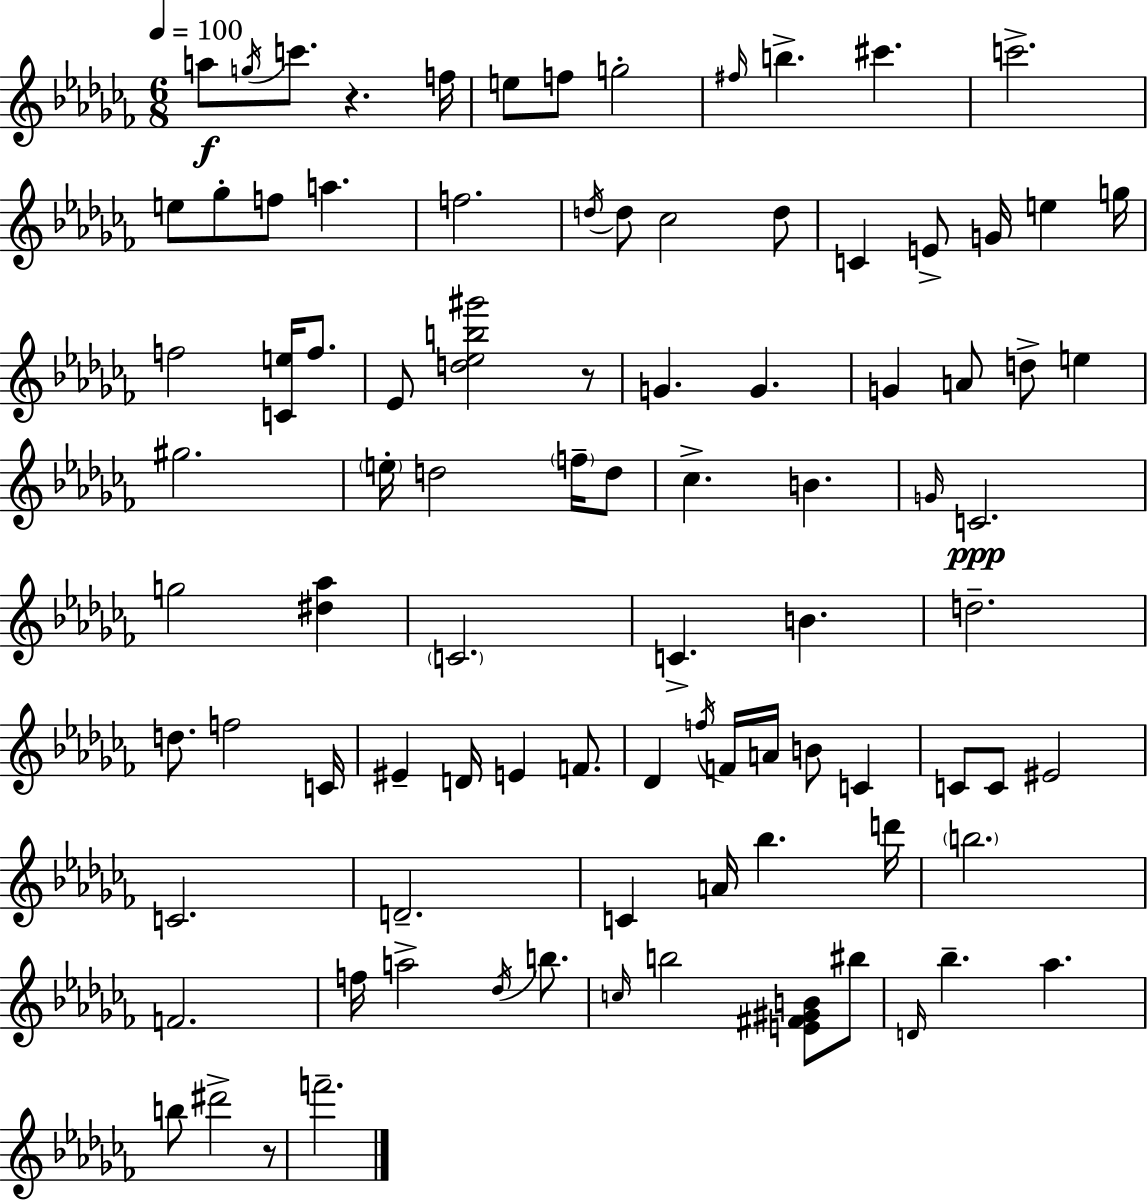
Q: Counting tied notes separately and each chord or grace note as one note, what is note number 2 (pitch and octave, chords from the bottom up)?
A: G5